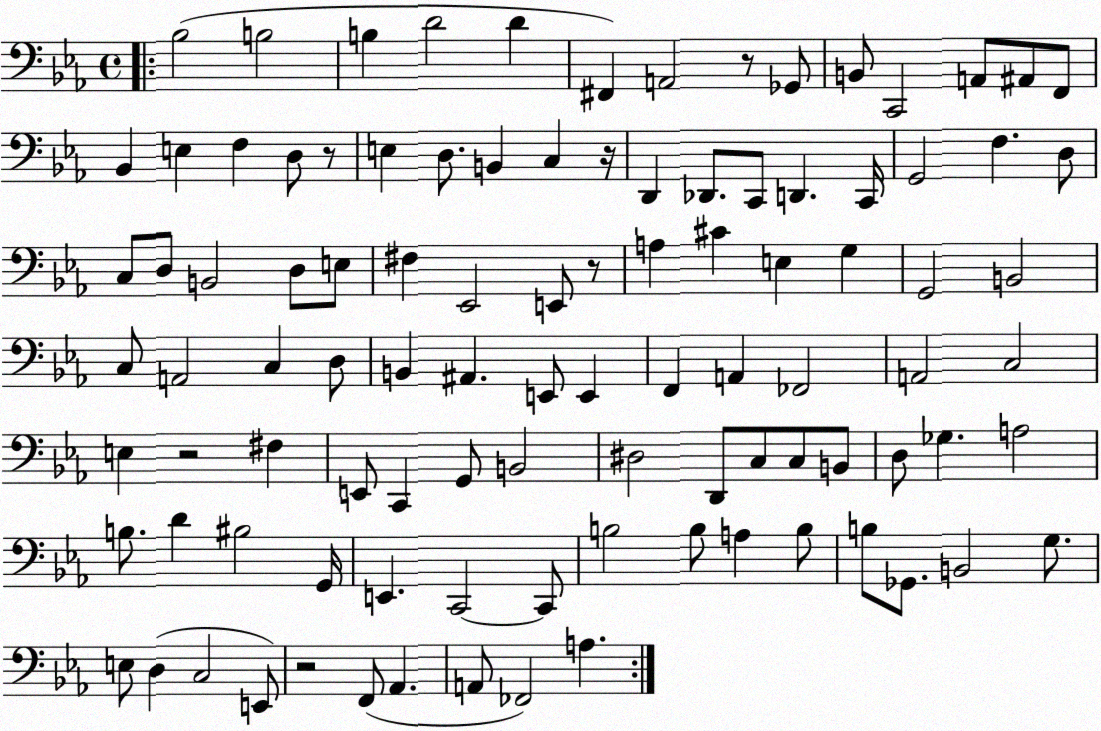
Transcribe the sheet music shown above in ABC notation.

X:1
T:
M:C
L:1/8
K:Eb clef=bass
|: (B,4 =B,4 | =B,2 D4 D2 | ^F,,2) =A,,4 z _G,, | =B,, C,,4 =A,, ^A,, F,, |
B,,2 =E,2 F,2 D, z | =E,2 D,3/2 =B,,2 C,2 z/2 | D,,2 _D,,3/2 C,, =D,,3 C,,/2 | G,,4 F,3 D, |
C, D, =B,,4 D, =E, | ^F,2 E,,4 =E,, z | =A,2 ^C2 =E,2 G,2 | G,,4 =B,,4 |
C, =A,,4 C,2 D, | =B,,2 ^A,,3 =E,, =E,,2 | F,,2 =A,,2 _F,,4 | =A,,4 C,4 |
=E,2 z4 ^F,2 | =E,, C,,2 G,, =B,,4 | ^D,4 =D,, C, C, =B,, | D, _G,3 =A,4 |
=B,3/2 D2 ^B,4 G,,/2 | =E,,3 C,,4- C,, | =B,4 =B, =A,2 =B, | =B, _G,,3/2 =B,,4 =G,3/2 |
=E, (D,2 C,4 =E,,) | z4 (F,, A,,3 | =A,, _F,,4) =A,3 :|